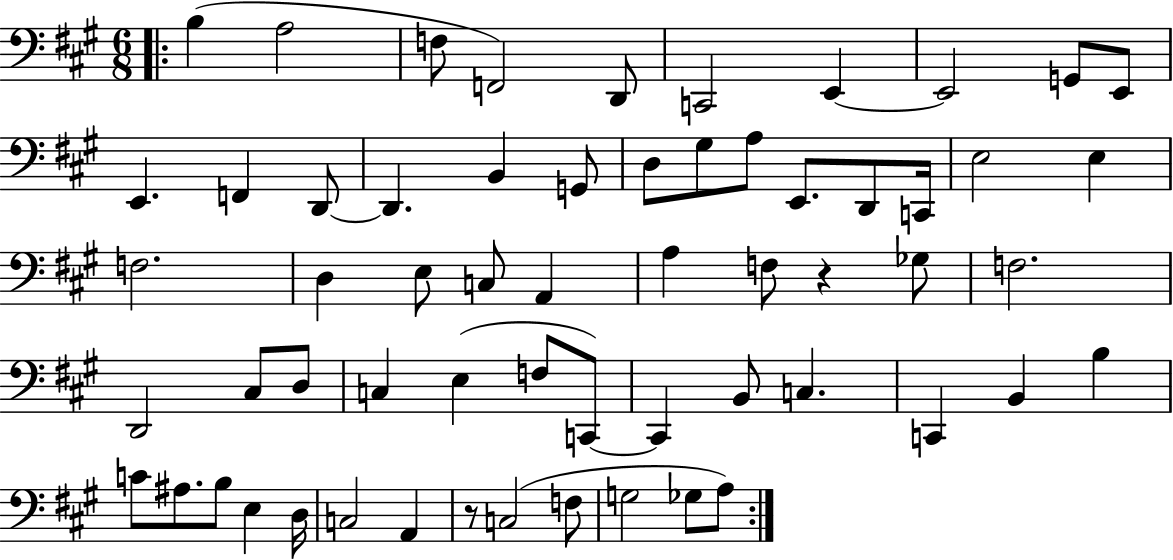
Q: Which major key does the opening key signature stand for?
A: A major